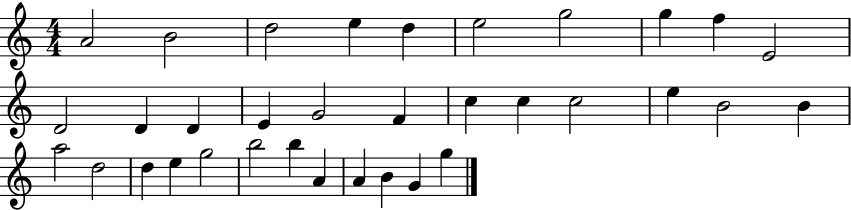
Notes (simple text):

A4/h B4/h D5/h E5/q D5/q E5/h G5/h G5/q F5/q E4/h D4/h D4/q D4/q E4/q G4/h F4/q C5/q C5/q C5/h E5/q B4/h B4/q A5/h D5/h D5/q E5/q G5/h B5/h B5/q A4/q A4/q B4/q G4/q G5/q